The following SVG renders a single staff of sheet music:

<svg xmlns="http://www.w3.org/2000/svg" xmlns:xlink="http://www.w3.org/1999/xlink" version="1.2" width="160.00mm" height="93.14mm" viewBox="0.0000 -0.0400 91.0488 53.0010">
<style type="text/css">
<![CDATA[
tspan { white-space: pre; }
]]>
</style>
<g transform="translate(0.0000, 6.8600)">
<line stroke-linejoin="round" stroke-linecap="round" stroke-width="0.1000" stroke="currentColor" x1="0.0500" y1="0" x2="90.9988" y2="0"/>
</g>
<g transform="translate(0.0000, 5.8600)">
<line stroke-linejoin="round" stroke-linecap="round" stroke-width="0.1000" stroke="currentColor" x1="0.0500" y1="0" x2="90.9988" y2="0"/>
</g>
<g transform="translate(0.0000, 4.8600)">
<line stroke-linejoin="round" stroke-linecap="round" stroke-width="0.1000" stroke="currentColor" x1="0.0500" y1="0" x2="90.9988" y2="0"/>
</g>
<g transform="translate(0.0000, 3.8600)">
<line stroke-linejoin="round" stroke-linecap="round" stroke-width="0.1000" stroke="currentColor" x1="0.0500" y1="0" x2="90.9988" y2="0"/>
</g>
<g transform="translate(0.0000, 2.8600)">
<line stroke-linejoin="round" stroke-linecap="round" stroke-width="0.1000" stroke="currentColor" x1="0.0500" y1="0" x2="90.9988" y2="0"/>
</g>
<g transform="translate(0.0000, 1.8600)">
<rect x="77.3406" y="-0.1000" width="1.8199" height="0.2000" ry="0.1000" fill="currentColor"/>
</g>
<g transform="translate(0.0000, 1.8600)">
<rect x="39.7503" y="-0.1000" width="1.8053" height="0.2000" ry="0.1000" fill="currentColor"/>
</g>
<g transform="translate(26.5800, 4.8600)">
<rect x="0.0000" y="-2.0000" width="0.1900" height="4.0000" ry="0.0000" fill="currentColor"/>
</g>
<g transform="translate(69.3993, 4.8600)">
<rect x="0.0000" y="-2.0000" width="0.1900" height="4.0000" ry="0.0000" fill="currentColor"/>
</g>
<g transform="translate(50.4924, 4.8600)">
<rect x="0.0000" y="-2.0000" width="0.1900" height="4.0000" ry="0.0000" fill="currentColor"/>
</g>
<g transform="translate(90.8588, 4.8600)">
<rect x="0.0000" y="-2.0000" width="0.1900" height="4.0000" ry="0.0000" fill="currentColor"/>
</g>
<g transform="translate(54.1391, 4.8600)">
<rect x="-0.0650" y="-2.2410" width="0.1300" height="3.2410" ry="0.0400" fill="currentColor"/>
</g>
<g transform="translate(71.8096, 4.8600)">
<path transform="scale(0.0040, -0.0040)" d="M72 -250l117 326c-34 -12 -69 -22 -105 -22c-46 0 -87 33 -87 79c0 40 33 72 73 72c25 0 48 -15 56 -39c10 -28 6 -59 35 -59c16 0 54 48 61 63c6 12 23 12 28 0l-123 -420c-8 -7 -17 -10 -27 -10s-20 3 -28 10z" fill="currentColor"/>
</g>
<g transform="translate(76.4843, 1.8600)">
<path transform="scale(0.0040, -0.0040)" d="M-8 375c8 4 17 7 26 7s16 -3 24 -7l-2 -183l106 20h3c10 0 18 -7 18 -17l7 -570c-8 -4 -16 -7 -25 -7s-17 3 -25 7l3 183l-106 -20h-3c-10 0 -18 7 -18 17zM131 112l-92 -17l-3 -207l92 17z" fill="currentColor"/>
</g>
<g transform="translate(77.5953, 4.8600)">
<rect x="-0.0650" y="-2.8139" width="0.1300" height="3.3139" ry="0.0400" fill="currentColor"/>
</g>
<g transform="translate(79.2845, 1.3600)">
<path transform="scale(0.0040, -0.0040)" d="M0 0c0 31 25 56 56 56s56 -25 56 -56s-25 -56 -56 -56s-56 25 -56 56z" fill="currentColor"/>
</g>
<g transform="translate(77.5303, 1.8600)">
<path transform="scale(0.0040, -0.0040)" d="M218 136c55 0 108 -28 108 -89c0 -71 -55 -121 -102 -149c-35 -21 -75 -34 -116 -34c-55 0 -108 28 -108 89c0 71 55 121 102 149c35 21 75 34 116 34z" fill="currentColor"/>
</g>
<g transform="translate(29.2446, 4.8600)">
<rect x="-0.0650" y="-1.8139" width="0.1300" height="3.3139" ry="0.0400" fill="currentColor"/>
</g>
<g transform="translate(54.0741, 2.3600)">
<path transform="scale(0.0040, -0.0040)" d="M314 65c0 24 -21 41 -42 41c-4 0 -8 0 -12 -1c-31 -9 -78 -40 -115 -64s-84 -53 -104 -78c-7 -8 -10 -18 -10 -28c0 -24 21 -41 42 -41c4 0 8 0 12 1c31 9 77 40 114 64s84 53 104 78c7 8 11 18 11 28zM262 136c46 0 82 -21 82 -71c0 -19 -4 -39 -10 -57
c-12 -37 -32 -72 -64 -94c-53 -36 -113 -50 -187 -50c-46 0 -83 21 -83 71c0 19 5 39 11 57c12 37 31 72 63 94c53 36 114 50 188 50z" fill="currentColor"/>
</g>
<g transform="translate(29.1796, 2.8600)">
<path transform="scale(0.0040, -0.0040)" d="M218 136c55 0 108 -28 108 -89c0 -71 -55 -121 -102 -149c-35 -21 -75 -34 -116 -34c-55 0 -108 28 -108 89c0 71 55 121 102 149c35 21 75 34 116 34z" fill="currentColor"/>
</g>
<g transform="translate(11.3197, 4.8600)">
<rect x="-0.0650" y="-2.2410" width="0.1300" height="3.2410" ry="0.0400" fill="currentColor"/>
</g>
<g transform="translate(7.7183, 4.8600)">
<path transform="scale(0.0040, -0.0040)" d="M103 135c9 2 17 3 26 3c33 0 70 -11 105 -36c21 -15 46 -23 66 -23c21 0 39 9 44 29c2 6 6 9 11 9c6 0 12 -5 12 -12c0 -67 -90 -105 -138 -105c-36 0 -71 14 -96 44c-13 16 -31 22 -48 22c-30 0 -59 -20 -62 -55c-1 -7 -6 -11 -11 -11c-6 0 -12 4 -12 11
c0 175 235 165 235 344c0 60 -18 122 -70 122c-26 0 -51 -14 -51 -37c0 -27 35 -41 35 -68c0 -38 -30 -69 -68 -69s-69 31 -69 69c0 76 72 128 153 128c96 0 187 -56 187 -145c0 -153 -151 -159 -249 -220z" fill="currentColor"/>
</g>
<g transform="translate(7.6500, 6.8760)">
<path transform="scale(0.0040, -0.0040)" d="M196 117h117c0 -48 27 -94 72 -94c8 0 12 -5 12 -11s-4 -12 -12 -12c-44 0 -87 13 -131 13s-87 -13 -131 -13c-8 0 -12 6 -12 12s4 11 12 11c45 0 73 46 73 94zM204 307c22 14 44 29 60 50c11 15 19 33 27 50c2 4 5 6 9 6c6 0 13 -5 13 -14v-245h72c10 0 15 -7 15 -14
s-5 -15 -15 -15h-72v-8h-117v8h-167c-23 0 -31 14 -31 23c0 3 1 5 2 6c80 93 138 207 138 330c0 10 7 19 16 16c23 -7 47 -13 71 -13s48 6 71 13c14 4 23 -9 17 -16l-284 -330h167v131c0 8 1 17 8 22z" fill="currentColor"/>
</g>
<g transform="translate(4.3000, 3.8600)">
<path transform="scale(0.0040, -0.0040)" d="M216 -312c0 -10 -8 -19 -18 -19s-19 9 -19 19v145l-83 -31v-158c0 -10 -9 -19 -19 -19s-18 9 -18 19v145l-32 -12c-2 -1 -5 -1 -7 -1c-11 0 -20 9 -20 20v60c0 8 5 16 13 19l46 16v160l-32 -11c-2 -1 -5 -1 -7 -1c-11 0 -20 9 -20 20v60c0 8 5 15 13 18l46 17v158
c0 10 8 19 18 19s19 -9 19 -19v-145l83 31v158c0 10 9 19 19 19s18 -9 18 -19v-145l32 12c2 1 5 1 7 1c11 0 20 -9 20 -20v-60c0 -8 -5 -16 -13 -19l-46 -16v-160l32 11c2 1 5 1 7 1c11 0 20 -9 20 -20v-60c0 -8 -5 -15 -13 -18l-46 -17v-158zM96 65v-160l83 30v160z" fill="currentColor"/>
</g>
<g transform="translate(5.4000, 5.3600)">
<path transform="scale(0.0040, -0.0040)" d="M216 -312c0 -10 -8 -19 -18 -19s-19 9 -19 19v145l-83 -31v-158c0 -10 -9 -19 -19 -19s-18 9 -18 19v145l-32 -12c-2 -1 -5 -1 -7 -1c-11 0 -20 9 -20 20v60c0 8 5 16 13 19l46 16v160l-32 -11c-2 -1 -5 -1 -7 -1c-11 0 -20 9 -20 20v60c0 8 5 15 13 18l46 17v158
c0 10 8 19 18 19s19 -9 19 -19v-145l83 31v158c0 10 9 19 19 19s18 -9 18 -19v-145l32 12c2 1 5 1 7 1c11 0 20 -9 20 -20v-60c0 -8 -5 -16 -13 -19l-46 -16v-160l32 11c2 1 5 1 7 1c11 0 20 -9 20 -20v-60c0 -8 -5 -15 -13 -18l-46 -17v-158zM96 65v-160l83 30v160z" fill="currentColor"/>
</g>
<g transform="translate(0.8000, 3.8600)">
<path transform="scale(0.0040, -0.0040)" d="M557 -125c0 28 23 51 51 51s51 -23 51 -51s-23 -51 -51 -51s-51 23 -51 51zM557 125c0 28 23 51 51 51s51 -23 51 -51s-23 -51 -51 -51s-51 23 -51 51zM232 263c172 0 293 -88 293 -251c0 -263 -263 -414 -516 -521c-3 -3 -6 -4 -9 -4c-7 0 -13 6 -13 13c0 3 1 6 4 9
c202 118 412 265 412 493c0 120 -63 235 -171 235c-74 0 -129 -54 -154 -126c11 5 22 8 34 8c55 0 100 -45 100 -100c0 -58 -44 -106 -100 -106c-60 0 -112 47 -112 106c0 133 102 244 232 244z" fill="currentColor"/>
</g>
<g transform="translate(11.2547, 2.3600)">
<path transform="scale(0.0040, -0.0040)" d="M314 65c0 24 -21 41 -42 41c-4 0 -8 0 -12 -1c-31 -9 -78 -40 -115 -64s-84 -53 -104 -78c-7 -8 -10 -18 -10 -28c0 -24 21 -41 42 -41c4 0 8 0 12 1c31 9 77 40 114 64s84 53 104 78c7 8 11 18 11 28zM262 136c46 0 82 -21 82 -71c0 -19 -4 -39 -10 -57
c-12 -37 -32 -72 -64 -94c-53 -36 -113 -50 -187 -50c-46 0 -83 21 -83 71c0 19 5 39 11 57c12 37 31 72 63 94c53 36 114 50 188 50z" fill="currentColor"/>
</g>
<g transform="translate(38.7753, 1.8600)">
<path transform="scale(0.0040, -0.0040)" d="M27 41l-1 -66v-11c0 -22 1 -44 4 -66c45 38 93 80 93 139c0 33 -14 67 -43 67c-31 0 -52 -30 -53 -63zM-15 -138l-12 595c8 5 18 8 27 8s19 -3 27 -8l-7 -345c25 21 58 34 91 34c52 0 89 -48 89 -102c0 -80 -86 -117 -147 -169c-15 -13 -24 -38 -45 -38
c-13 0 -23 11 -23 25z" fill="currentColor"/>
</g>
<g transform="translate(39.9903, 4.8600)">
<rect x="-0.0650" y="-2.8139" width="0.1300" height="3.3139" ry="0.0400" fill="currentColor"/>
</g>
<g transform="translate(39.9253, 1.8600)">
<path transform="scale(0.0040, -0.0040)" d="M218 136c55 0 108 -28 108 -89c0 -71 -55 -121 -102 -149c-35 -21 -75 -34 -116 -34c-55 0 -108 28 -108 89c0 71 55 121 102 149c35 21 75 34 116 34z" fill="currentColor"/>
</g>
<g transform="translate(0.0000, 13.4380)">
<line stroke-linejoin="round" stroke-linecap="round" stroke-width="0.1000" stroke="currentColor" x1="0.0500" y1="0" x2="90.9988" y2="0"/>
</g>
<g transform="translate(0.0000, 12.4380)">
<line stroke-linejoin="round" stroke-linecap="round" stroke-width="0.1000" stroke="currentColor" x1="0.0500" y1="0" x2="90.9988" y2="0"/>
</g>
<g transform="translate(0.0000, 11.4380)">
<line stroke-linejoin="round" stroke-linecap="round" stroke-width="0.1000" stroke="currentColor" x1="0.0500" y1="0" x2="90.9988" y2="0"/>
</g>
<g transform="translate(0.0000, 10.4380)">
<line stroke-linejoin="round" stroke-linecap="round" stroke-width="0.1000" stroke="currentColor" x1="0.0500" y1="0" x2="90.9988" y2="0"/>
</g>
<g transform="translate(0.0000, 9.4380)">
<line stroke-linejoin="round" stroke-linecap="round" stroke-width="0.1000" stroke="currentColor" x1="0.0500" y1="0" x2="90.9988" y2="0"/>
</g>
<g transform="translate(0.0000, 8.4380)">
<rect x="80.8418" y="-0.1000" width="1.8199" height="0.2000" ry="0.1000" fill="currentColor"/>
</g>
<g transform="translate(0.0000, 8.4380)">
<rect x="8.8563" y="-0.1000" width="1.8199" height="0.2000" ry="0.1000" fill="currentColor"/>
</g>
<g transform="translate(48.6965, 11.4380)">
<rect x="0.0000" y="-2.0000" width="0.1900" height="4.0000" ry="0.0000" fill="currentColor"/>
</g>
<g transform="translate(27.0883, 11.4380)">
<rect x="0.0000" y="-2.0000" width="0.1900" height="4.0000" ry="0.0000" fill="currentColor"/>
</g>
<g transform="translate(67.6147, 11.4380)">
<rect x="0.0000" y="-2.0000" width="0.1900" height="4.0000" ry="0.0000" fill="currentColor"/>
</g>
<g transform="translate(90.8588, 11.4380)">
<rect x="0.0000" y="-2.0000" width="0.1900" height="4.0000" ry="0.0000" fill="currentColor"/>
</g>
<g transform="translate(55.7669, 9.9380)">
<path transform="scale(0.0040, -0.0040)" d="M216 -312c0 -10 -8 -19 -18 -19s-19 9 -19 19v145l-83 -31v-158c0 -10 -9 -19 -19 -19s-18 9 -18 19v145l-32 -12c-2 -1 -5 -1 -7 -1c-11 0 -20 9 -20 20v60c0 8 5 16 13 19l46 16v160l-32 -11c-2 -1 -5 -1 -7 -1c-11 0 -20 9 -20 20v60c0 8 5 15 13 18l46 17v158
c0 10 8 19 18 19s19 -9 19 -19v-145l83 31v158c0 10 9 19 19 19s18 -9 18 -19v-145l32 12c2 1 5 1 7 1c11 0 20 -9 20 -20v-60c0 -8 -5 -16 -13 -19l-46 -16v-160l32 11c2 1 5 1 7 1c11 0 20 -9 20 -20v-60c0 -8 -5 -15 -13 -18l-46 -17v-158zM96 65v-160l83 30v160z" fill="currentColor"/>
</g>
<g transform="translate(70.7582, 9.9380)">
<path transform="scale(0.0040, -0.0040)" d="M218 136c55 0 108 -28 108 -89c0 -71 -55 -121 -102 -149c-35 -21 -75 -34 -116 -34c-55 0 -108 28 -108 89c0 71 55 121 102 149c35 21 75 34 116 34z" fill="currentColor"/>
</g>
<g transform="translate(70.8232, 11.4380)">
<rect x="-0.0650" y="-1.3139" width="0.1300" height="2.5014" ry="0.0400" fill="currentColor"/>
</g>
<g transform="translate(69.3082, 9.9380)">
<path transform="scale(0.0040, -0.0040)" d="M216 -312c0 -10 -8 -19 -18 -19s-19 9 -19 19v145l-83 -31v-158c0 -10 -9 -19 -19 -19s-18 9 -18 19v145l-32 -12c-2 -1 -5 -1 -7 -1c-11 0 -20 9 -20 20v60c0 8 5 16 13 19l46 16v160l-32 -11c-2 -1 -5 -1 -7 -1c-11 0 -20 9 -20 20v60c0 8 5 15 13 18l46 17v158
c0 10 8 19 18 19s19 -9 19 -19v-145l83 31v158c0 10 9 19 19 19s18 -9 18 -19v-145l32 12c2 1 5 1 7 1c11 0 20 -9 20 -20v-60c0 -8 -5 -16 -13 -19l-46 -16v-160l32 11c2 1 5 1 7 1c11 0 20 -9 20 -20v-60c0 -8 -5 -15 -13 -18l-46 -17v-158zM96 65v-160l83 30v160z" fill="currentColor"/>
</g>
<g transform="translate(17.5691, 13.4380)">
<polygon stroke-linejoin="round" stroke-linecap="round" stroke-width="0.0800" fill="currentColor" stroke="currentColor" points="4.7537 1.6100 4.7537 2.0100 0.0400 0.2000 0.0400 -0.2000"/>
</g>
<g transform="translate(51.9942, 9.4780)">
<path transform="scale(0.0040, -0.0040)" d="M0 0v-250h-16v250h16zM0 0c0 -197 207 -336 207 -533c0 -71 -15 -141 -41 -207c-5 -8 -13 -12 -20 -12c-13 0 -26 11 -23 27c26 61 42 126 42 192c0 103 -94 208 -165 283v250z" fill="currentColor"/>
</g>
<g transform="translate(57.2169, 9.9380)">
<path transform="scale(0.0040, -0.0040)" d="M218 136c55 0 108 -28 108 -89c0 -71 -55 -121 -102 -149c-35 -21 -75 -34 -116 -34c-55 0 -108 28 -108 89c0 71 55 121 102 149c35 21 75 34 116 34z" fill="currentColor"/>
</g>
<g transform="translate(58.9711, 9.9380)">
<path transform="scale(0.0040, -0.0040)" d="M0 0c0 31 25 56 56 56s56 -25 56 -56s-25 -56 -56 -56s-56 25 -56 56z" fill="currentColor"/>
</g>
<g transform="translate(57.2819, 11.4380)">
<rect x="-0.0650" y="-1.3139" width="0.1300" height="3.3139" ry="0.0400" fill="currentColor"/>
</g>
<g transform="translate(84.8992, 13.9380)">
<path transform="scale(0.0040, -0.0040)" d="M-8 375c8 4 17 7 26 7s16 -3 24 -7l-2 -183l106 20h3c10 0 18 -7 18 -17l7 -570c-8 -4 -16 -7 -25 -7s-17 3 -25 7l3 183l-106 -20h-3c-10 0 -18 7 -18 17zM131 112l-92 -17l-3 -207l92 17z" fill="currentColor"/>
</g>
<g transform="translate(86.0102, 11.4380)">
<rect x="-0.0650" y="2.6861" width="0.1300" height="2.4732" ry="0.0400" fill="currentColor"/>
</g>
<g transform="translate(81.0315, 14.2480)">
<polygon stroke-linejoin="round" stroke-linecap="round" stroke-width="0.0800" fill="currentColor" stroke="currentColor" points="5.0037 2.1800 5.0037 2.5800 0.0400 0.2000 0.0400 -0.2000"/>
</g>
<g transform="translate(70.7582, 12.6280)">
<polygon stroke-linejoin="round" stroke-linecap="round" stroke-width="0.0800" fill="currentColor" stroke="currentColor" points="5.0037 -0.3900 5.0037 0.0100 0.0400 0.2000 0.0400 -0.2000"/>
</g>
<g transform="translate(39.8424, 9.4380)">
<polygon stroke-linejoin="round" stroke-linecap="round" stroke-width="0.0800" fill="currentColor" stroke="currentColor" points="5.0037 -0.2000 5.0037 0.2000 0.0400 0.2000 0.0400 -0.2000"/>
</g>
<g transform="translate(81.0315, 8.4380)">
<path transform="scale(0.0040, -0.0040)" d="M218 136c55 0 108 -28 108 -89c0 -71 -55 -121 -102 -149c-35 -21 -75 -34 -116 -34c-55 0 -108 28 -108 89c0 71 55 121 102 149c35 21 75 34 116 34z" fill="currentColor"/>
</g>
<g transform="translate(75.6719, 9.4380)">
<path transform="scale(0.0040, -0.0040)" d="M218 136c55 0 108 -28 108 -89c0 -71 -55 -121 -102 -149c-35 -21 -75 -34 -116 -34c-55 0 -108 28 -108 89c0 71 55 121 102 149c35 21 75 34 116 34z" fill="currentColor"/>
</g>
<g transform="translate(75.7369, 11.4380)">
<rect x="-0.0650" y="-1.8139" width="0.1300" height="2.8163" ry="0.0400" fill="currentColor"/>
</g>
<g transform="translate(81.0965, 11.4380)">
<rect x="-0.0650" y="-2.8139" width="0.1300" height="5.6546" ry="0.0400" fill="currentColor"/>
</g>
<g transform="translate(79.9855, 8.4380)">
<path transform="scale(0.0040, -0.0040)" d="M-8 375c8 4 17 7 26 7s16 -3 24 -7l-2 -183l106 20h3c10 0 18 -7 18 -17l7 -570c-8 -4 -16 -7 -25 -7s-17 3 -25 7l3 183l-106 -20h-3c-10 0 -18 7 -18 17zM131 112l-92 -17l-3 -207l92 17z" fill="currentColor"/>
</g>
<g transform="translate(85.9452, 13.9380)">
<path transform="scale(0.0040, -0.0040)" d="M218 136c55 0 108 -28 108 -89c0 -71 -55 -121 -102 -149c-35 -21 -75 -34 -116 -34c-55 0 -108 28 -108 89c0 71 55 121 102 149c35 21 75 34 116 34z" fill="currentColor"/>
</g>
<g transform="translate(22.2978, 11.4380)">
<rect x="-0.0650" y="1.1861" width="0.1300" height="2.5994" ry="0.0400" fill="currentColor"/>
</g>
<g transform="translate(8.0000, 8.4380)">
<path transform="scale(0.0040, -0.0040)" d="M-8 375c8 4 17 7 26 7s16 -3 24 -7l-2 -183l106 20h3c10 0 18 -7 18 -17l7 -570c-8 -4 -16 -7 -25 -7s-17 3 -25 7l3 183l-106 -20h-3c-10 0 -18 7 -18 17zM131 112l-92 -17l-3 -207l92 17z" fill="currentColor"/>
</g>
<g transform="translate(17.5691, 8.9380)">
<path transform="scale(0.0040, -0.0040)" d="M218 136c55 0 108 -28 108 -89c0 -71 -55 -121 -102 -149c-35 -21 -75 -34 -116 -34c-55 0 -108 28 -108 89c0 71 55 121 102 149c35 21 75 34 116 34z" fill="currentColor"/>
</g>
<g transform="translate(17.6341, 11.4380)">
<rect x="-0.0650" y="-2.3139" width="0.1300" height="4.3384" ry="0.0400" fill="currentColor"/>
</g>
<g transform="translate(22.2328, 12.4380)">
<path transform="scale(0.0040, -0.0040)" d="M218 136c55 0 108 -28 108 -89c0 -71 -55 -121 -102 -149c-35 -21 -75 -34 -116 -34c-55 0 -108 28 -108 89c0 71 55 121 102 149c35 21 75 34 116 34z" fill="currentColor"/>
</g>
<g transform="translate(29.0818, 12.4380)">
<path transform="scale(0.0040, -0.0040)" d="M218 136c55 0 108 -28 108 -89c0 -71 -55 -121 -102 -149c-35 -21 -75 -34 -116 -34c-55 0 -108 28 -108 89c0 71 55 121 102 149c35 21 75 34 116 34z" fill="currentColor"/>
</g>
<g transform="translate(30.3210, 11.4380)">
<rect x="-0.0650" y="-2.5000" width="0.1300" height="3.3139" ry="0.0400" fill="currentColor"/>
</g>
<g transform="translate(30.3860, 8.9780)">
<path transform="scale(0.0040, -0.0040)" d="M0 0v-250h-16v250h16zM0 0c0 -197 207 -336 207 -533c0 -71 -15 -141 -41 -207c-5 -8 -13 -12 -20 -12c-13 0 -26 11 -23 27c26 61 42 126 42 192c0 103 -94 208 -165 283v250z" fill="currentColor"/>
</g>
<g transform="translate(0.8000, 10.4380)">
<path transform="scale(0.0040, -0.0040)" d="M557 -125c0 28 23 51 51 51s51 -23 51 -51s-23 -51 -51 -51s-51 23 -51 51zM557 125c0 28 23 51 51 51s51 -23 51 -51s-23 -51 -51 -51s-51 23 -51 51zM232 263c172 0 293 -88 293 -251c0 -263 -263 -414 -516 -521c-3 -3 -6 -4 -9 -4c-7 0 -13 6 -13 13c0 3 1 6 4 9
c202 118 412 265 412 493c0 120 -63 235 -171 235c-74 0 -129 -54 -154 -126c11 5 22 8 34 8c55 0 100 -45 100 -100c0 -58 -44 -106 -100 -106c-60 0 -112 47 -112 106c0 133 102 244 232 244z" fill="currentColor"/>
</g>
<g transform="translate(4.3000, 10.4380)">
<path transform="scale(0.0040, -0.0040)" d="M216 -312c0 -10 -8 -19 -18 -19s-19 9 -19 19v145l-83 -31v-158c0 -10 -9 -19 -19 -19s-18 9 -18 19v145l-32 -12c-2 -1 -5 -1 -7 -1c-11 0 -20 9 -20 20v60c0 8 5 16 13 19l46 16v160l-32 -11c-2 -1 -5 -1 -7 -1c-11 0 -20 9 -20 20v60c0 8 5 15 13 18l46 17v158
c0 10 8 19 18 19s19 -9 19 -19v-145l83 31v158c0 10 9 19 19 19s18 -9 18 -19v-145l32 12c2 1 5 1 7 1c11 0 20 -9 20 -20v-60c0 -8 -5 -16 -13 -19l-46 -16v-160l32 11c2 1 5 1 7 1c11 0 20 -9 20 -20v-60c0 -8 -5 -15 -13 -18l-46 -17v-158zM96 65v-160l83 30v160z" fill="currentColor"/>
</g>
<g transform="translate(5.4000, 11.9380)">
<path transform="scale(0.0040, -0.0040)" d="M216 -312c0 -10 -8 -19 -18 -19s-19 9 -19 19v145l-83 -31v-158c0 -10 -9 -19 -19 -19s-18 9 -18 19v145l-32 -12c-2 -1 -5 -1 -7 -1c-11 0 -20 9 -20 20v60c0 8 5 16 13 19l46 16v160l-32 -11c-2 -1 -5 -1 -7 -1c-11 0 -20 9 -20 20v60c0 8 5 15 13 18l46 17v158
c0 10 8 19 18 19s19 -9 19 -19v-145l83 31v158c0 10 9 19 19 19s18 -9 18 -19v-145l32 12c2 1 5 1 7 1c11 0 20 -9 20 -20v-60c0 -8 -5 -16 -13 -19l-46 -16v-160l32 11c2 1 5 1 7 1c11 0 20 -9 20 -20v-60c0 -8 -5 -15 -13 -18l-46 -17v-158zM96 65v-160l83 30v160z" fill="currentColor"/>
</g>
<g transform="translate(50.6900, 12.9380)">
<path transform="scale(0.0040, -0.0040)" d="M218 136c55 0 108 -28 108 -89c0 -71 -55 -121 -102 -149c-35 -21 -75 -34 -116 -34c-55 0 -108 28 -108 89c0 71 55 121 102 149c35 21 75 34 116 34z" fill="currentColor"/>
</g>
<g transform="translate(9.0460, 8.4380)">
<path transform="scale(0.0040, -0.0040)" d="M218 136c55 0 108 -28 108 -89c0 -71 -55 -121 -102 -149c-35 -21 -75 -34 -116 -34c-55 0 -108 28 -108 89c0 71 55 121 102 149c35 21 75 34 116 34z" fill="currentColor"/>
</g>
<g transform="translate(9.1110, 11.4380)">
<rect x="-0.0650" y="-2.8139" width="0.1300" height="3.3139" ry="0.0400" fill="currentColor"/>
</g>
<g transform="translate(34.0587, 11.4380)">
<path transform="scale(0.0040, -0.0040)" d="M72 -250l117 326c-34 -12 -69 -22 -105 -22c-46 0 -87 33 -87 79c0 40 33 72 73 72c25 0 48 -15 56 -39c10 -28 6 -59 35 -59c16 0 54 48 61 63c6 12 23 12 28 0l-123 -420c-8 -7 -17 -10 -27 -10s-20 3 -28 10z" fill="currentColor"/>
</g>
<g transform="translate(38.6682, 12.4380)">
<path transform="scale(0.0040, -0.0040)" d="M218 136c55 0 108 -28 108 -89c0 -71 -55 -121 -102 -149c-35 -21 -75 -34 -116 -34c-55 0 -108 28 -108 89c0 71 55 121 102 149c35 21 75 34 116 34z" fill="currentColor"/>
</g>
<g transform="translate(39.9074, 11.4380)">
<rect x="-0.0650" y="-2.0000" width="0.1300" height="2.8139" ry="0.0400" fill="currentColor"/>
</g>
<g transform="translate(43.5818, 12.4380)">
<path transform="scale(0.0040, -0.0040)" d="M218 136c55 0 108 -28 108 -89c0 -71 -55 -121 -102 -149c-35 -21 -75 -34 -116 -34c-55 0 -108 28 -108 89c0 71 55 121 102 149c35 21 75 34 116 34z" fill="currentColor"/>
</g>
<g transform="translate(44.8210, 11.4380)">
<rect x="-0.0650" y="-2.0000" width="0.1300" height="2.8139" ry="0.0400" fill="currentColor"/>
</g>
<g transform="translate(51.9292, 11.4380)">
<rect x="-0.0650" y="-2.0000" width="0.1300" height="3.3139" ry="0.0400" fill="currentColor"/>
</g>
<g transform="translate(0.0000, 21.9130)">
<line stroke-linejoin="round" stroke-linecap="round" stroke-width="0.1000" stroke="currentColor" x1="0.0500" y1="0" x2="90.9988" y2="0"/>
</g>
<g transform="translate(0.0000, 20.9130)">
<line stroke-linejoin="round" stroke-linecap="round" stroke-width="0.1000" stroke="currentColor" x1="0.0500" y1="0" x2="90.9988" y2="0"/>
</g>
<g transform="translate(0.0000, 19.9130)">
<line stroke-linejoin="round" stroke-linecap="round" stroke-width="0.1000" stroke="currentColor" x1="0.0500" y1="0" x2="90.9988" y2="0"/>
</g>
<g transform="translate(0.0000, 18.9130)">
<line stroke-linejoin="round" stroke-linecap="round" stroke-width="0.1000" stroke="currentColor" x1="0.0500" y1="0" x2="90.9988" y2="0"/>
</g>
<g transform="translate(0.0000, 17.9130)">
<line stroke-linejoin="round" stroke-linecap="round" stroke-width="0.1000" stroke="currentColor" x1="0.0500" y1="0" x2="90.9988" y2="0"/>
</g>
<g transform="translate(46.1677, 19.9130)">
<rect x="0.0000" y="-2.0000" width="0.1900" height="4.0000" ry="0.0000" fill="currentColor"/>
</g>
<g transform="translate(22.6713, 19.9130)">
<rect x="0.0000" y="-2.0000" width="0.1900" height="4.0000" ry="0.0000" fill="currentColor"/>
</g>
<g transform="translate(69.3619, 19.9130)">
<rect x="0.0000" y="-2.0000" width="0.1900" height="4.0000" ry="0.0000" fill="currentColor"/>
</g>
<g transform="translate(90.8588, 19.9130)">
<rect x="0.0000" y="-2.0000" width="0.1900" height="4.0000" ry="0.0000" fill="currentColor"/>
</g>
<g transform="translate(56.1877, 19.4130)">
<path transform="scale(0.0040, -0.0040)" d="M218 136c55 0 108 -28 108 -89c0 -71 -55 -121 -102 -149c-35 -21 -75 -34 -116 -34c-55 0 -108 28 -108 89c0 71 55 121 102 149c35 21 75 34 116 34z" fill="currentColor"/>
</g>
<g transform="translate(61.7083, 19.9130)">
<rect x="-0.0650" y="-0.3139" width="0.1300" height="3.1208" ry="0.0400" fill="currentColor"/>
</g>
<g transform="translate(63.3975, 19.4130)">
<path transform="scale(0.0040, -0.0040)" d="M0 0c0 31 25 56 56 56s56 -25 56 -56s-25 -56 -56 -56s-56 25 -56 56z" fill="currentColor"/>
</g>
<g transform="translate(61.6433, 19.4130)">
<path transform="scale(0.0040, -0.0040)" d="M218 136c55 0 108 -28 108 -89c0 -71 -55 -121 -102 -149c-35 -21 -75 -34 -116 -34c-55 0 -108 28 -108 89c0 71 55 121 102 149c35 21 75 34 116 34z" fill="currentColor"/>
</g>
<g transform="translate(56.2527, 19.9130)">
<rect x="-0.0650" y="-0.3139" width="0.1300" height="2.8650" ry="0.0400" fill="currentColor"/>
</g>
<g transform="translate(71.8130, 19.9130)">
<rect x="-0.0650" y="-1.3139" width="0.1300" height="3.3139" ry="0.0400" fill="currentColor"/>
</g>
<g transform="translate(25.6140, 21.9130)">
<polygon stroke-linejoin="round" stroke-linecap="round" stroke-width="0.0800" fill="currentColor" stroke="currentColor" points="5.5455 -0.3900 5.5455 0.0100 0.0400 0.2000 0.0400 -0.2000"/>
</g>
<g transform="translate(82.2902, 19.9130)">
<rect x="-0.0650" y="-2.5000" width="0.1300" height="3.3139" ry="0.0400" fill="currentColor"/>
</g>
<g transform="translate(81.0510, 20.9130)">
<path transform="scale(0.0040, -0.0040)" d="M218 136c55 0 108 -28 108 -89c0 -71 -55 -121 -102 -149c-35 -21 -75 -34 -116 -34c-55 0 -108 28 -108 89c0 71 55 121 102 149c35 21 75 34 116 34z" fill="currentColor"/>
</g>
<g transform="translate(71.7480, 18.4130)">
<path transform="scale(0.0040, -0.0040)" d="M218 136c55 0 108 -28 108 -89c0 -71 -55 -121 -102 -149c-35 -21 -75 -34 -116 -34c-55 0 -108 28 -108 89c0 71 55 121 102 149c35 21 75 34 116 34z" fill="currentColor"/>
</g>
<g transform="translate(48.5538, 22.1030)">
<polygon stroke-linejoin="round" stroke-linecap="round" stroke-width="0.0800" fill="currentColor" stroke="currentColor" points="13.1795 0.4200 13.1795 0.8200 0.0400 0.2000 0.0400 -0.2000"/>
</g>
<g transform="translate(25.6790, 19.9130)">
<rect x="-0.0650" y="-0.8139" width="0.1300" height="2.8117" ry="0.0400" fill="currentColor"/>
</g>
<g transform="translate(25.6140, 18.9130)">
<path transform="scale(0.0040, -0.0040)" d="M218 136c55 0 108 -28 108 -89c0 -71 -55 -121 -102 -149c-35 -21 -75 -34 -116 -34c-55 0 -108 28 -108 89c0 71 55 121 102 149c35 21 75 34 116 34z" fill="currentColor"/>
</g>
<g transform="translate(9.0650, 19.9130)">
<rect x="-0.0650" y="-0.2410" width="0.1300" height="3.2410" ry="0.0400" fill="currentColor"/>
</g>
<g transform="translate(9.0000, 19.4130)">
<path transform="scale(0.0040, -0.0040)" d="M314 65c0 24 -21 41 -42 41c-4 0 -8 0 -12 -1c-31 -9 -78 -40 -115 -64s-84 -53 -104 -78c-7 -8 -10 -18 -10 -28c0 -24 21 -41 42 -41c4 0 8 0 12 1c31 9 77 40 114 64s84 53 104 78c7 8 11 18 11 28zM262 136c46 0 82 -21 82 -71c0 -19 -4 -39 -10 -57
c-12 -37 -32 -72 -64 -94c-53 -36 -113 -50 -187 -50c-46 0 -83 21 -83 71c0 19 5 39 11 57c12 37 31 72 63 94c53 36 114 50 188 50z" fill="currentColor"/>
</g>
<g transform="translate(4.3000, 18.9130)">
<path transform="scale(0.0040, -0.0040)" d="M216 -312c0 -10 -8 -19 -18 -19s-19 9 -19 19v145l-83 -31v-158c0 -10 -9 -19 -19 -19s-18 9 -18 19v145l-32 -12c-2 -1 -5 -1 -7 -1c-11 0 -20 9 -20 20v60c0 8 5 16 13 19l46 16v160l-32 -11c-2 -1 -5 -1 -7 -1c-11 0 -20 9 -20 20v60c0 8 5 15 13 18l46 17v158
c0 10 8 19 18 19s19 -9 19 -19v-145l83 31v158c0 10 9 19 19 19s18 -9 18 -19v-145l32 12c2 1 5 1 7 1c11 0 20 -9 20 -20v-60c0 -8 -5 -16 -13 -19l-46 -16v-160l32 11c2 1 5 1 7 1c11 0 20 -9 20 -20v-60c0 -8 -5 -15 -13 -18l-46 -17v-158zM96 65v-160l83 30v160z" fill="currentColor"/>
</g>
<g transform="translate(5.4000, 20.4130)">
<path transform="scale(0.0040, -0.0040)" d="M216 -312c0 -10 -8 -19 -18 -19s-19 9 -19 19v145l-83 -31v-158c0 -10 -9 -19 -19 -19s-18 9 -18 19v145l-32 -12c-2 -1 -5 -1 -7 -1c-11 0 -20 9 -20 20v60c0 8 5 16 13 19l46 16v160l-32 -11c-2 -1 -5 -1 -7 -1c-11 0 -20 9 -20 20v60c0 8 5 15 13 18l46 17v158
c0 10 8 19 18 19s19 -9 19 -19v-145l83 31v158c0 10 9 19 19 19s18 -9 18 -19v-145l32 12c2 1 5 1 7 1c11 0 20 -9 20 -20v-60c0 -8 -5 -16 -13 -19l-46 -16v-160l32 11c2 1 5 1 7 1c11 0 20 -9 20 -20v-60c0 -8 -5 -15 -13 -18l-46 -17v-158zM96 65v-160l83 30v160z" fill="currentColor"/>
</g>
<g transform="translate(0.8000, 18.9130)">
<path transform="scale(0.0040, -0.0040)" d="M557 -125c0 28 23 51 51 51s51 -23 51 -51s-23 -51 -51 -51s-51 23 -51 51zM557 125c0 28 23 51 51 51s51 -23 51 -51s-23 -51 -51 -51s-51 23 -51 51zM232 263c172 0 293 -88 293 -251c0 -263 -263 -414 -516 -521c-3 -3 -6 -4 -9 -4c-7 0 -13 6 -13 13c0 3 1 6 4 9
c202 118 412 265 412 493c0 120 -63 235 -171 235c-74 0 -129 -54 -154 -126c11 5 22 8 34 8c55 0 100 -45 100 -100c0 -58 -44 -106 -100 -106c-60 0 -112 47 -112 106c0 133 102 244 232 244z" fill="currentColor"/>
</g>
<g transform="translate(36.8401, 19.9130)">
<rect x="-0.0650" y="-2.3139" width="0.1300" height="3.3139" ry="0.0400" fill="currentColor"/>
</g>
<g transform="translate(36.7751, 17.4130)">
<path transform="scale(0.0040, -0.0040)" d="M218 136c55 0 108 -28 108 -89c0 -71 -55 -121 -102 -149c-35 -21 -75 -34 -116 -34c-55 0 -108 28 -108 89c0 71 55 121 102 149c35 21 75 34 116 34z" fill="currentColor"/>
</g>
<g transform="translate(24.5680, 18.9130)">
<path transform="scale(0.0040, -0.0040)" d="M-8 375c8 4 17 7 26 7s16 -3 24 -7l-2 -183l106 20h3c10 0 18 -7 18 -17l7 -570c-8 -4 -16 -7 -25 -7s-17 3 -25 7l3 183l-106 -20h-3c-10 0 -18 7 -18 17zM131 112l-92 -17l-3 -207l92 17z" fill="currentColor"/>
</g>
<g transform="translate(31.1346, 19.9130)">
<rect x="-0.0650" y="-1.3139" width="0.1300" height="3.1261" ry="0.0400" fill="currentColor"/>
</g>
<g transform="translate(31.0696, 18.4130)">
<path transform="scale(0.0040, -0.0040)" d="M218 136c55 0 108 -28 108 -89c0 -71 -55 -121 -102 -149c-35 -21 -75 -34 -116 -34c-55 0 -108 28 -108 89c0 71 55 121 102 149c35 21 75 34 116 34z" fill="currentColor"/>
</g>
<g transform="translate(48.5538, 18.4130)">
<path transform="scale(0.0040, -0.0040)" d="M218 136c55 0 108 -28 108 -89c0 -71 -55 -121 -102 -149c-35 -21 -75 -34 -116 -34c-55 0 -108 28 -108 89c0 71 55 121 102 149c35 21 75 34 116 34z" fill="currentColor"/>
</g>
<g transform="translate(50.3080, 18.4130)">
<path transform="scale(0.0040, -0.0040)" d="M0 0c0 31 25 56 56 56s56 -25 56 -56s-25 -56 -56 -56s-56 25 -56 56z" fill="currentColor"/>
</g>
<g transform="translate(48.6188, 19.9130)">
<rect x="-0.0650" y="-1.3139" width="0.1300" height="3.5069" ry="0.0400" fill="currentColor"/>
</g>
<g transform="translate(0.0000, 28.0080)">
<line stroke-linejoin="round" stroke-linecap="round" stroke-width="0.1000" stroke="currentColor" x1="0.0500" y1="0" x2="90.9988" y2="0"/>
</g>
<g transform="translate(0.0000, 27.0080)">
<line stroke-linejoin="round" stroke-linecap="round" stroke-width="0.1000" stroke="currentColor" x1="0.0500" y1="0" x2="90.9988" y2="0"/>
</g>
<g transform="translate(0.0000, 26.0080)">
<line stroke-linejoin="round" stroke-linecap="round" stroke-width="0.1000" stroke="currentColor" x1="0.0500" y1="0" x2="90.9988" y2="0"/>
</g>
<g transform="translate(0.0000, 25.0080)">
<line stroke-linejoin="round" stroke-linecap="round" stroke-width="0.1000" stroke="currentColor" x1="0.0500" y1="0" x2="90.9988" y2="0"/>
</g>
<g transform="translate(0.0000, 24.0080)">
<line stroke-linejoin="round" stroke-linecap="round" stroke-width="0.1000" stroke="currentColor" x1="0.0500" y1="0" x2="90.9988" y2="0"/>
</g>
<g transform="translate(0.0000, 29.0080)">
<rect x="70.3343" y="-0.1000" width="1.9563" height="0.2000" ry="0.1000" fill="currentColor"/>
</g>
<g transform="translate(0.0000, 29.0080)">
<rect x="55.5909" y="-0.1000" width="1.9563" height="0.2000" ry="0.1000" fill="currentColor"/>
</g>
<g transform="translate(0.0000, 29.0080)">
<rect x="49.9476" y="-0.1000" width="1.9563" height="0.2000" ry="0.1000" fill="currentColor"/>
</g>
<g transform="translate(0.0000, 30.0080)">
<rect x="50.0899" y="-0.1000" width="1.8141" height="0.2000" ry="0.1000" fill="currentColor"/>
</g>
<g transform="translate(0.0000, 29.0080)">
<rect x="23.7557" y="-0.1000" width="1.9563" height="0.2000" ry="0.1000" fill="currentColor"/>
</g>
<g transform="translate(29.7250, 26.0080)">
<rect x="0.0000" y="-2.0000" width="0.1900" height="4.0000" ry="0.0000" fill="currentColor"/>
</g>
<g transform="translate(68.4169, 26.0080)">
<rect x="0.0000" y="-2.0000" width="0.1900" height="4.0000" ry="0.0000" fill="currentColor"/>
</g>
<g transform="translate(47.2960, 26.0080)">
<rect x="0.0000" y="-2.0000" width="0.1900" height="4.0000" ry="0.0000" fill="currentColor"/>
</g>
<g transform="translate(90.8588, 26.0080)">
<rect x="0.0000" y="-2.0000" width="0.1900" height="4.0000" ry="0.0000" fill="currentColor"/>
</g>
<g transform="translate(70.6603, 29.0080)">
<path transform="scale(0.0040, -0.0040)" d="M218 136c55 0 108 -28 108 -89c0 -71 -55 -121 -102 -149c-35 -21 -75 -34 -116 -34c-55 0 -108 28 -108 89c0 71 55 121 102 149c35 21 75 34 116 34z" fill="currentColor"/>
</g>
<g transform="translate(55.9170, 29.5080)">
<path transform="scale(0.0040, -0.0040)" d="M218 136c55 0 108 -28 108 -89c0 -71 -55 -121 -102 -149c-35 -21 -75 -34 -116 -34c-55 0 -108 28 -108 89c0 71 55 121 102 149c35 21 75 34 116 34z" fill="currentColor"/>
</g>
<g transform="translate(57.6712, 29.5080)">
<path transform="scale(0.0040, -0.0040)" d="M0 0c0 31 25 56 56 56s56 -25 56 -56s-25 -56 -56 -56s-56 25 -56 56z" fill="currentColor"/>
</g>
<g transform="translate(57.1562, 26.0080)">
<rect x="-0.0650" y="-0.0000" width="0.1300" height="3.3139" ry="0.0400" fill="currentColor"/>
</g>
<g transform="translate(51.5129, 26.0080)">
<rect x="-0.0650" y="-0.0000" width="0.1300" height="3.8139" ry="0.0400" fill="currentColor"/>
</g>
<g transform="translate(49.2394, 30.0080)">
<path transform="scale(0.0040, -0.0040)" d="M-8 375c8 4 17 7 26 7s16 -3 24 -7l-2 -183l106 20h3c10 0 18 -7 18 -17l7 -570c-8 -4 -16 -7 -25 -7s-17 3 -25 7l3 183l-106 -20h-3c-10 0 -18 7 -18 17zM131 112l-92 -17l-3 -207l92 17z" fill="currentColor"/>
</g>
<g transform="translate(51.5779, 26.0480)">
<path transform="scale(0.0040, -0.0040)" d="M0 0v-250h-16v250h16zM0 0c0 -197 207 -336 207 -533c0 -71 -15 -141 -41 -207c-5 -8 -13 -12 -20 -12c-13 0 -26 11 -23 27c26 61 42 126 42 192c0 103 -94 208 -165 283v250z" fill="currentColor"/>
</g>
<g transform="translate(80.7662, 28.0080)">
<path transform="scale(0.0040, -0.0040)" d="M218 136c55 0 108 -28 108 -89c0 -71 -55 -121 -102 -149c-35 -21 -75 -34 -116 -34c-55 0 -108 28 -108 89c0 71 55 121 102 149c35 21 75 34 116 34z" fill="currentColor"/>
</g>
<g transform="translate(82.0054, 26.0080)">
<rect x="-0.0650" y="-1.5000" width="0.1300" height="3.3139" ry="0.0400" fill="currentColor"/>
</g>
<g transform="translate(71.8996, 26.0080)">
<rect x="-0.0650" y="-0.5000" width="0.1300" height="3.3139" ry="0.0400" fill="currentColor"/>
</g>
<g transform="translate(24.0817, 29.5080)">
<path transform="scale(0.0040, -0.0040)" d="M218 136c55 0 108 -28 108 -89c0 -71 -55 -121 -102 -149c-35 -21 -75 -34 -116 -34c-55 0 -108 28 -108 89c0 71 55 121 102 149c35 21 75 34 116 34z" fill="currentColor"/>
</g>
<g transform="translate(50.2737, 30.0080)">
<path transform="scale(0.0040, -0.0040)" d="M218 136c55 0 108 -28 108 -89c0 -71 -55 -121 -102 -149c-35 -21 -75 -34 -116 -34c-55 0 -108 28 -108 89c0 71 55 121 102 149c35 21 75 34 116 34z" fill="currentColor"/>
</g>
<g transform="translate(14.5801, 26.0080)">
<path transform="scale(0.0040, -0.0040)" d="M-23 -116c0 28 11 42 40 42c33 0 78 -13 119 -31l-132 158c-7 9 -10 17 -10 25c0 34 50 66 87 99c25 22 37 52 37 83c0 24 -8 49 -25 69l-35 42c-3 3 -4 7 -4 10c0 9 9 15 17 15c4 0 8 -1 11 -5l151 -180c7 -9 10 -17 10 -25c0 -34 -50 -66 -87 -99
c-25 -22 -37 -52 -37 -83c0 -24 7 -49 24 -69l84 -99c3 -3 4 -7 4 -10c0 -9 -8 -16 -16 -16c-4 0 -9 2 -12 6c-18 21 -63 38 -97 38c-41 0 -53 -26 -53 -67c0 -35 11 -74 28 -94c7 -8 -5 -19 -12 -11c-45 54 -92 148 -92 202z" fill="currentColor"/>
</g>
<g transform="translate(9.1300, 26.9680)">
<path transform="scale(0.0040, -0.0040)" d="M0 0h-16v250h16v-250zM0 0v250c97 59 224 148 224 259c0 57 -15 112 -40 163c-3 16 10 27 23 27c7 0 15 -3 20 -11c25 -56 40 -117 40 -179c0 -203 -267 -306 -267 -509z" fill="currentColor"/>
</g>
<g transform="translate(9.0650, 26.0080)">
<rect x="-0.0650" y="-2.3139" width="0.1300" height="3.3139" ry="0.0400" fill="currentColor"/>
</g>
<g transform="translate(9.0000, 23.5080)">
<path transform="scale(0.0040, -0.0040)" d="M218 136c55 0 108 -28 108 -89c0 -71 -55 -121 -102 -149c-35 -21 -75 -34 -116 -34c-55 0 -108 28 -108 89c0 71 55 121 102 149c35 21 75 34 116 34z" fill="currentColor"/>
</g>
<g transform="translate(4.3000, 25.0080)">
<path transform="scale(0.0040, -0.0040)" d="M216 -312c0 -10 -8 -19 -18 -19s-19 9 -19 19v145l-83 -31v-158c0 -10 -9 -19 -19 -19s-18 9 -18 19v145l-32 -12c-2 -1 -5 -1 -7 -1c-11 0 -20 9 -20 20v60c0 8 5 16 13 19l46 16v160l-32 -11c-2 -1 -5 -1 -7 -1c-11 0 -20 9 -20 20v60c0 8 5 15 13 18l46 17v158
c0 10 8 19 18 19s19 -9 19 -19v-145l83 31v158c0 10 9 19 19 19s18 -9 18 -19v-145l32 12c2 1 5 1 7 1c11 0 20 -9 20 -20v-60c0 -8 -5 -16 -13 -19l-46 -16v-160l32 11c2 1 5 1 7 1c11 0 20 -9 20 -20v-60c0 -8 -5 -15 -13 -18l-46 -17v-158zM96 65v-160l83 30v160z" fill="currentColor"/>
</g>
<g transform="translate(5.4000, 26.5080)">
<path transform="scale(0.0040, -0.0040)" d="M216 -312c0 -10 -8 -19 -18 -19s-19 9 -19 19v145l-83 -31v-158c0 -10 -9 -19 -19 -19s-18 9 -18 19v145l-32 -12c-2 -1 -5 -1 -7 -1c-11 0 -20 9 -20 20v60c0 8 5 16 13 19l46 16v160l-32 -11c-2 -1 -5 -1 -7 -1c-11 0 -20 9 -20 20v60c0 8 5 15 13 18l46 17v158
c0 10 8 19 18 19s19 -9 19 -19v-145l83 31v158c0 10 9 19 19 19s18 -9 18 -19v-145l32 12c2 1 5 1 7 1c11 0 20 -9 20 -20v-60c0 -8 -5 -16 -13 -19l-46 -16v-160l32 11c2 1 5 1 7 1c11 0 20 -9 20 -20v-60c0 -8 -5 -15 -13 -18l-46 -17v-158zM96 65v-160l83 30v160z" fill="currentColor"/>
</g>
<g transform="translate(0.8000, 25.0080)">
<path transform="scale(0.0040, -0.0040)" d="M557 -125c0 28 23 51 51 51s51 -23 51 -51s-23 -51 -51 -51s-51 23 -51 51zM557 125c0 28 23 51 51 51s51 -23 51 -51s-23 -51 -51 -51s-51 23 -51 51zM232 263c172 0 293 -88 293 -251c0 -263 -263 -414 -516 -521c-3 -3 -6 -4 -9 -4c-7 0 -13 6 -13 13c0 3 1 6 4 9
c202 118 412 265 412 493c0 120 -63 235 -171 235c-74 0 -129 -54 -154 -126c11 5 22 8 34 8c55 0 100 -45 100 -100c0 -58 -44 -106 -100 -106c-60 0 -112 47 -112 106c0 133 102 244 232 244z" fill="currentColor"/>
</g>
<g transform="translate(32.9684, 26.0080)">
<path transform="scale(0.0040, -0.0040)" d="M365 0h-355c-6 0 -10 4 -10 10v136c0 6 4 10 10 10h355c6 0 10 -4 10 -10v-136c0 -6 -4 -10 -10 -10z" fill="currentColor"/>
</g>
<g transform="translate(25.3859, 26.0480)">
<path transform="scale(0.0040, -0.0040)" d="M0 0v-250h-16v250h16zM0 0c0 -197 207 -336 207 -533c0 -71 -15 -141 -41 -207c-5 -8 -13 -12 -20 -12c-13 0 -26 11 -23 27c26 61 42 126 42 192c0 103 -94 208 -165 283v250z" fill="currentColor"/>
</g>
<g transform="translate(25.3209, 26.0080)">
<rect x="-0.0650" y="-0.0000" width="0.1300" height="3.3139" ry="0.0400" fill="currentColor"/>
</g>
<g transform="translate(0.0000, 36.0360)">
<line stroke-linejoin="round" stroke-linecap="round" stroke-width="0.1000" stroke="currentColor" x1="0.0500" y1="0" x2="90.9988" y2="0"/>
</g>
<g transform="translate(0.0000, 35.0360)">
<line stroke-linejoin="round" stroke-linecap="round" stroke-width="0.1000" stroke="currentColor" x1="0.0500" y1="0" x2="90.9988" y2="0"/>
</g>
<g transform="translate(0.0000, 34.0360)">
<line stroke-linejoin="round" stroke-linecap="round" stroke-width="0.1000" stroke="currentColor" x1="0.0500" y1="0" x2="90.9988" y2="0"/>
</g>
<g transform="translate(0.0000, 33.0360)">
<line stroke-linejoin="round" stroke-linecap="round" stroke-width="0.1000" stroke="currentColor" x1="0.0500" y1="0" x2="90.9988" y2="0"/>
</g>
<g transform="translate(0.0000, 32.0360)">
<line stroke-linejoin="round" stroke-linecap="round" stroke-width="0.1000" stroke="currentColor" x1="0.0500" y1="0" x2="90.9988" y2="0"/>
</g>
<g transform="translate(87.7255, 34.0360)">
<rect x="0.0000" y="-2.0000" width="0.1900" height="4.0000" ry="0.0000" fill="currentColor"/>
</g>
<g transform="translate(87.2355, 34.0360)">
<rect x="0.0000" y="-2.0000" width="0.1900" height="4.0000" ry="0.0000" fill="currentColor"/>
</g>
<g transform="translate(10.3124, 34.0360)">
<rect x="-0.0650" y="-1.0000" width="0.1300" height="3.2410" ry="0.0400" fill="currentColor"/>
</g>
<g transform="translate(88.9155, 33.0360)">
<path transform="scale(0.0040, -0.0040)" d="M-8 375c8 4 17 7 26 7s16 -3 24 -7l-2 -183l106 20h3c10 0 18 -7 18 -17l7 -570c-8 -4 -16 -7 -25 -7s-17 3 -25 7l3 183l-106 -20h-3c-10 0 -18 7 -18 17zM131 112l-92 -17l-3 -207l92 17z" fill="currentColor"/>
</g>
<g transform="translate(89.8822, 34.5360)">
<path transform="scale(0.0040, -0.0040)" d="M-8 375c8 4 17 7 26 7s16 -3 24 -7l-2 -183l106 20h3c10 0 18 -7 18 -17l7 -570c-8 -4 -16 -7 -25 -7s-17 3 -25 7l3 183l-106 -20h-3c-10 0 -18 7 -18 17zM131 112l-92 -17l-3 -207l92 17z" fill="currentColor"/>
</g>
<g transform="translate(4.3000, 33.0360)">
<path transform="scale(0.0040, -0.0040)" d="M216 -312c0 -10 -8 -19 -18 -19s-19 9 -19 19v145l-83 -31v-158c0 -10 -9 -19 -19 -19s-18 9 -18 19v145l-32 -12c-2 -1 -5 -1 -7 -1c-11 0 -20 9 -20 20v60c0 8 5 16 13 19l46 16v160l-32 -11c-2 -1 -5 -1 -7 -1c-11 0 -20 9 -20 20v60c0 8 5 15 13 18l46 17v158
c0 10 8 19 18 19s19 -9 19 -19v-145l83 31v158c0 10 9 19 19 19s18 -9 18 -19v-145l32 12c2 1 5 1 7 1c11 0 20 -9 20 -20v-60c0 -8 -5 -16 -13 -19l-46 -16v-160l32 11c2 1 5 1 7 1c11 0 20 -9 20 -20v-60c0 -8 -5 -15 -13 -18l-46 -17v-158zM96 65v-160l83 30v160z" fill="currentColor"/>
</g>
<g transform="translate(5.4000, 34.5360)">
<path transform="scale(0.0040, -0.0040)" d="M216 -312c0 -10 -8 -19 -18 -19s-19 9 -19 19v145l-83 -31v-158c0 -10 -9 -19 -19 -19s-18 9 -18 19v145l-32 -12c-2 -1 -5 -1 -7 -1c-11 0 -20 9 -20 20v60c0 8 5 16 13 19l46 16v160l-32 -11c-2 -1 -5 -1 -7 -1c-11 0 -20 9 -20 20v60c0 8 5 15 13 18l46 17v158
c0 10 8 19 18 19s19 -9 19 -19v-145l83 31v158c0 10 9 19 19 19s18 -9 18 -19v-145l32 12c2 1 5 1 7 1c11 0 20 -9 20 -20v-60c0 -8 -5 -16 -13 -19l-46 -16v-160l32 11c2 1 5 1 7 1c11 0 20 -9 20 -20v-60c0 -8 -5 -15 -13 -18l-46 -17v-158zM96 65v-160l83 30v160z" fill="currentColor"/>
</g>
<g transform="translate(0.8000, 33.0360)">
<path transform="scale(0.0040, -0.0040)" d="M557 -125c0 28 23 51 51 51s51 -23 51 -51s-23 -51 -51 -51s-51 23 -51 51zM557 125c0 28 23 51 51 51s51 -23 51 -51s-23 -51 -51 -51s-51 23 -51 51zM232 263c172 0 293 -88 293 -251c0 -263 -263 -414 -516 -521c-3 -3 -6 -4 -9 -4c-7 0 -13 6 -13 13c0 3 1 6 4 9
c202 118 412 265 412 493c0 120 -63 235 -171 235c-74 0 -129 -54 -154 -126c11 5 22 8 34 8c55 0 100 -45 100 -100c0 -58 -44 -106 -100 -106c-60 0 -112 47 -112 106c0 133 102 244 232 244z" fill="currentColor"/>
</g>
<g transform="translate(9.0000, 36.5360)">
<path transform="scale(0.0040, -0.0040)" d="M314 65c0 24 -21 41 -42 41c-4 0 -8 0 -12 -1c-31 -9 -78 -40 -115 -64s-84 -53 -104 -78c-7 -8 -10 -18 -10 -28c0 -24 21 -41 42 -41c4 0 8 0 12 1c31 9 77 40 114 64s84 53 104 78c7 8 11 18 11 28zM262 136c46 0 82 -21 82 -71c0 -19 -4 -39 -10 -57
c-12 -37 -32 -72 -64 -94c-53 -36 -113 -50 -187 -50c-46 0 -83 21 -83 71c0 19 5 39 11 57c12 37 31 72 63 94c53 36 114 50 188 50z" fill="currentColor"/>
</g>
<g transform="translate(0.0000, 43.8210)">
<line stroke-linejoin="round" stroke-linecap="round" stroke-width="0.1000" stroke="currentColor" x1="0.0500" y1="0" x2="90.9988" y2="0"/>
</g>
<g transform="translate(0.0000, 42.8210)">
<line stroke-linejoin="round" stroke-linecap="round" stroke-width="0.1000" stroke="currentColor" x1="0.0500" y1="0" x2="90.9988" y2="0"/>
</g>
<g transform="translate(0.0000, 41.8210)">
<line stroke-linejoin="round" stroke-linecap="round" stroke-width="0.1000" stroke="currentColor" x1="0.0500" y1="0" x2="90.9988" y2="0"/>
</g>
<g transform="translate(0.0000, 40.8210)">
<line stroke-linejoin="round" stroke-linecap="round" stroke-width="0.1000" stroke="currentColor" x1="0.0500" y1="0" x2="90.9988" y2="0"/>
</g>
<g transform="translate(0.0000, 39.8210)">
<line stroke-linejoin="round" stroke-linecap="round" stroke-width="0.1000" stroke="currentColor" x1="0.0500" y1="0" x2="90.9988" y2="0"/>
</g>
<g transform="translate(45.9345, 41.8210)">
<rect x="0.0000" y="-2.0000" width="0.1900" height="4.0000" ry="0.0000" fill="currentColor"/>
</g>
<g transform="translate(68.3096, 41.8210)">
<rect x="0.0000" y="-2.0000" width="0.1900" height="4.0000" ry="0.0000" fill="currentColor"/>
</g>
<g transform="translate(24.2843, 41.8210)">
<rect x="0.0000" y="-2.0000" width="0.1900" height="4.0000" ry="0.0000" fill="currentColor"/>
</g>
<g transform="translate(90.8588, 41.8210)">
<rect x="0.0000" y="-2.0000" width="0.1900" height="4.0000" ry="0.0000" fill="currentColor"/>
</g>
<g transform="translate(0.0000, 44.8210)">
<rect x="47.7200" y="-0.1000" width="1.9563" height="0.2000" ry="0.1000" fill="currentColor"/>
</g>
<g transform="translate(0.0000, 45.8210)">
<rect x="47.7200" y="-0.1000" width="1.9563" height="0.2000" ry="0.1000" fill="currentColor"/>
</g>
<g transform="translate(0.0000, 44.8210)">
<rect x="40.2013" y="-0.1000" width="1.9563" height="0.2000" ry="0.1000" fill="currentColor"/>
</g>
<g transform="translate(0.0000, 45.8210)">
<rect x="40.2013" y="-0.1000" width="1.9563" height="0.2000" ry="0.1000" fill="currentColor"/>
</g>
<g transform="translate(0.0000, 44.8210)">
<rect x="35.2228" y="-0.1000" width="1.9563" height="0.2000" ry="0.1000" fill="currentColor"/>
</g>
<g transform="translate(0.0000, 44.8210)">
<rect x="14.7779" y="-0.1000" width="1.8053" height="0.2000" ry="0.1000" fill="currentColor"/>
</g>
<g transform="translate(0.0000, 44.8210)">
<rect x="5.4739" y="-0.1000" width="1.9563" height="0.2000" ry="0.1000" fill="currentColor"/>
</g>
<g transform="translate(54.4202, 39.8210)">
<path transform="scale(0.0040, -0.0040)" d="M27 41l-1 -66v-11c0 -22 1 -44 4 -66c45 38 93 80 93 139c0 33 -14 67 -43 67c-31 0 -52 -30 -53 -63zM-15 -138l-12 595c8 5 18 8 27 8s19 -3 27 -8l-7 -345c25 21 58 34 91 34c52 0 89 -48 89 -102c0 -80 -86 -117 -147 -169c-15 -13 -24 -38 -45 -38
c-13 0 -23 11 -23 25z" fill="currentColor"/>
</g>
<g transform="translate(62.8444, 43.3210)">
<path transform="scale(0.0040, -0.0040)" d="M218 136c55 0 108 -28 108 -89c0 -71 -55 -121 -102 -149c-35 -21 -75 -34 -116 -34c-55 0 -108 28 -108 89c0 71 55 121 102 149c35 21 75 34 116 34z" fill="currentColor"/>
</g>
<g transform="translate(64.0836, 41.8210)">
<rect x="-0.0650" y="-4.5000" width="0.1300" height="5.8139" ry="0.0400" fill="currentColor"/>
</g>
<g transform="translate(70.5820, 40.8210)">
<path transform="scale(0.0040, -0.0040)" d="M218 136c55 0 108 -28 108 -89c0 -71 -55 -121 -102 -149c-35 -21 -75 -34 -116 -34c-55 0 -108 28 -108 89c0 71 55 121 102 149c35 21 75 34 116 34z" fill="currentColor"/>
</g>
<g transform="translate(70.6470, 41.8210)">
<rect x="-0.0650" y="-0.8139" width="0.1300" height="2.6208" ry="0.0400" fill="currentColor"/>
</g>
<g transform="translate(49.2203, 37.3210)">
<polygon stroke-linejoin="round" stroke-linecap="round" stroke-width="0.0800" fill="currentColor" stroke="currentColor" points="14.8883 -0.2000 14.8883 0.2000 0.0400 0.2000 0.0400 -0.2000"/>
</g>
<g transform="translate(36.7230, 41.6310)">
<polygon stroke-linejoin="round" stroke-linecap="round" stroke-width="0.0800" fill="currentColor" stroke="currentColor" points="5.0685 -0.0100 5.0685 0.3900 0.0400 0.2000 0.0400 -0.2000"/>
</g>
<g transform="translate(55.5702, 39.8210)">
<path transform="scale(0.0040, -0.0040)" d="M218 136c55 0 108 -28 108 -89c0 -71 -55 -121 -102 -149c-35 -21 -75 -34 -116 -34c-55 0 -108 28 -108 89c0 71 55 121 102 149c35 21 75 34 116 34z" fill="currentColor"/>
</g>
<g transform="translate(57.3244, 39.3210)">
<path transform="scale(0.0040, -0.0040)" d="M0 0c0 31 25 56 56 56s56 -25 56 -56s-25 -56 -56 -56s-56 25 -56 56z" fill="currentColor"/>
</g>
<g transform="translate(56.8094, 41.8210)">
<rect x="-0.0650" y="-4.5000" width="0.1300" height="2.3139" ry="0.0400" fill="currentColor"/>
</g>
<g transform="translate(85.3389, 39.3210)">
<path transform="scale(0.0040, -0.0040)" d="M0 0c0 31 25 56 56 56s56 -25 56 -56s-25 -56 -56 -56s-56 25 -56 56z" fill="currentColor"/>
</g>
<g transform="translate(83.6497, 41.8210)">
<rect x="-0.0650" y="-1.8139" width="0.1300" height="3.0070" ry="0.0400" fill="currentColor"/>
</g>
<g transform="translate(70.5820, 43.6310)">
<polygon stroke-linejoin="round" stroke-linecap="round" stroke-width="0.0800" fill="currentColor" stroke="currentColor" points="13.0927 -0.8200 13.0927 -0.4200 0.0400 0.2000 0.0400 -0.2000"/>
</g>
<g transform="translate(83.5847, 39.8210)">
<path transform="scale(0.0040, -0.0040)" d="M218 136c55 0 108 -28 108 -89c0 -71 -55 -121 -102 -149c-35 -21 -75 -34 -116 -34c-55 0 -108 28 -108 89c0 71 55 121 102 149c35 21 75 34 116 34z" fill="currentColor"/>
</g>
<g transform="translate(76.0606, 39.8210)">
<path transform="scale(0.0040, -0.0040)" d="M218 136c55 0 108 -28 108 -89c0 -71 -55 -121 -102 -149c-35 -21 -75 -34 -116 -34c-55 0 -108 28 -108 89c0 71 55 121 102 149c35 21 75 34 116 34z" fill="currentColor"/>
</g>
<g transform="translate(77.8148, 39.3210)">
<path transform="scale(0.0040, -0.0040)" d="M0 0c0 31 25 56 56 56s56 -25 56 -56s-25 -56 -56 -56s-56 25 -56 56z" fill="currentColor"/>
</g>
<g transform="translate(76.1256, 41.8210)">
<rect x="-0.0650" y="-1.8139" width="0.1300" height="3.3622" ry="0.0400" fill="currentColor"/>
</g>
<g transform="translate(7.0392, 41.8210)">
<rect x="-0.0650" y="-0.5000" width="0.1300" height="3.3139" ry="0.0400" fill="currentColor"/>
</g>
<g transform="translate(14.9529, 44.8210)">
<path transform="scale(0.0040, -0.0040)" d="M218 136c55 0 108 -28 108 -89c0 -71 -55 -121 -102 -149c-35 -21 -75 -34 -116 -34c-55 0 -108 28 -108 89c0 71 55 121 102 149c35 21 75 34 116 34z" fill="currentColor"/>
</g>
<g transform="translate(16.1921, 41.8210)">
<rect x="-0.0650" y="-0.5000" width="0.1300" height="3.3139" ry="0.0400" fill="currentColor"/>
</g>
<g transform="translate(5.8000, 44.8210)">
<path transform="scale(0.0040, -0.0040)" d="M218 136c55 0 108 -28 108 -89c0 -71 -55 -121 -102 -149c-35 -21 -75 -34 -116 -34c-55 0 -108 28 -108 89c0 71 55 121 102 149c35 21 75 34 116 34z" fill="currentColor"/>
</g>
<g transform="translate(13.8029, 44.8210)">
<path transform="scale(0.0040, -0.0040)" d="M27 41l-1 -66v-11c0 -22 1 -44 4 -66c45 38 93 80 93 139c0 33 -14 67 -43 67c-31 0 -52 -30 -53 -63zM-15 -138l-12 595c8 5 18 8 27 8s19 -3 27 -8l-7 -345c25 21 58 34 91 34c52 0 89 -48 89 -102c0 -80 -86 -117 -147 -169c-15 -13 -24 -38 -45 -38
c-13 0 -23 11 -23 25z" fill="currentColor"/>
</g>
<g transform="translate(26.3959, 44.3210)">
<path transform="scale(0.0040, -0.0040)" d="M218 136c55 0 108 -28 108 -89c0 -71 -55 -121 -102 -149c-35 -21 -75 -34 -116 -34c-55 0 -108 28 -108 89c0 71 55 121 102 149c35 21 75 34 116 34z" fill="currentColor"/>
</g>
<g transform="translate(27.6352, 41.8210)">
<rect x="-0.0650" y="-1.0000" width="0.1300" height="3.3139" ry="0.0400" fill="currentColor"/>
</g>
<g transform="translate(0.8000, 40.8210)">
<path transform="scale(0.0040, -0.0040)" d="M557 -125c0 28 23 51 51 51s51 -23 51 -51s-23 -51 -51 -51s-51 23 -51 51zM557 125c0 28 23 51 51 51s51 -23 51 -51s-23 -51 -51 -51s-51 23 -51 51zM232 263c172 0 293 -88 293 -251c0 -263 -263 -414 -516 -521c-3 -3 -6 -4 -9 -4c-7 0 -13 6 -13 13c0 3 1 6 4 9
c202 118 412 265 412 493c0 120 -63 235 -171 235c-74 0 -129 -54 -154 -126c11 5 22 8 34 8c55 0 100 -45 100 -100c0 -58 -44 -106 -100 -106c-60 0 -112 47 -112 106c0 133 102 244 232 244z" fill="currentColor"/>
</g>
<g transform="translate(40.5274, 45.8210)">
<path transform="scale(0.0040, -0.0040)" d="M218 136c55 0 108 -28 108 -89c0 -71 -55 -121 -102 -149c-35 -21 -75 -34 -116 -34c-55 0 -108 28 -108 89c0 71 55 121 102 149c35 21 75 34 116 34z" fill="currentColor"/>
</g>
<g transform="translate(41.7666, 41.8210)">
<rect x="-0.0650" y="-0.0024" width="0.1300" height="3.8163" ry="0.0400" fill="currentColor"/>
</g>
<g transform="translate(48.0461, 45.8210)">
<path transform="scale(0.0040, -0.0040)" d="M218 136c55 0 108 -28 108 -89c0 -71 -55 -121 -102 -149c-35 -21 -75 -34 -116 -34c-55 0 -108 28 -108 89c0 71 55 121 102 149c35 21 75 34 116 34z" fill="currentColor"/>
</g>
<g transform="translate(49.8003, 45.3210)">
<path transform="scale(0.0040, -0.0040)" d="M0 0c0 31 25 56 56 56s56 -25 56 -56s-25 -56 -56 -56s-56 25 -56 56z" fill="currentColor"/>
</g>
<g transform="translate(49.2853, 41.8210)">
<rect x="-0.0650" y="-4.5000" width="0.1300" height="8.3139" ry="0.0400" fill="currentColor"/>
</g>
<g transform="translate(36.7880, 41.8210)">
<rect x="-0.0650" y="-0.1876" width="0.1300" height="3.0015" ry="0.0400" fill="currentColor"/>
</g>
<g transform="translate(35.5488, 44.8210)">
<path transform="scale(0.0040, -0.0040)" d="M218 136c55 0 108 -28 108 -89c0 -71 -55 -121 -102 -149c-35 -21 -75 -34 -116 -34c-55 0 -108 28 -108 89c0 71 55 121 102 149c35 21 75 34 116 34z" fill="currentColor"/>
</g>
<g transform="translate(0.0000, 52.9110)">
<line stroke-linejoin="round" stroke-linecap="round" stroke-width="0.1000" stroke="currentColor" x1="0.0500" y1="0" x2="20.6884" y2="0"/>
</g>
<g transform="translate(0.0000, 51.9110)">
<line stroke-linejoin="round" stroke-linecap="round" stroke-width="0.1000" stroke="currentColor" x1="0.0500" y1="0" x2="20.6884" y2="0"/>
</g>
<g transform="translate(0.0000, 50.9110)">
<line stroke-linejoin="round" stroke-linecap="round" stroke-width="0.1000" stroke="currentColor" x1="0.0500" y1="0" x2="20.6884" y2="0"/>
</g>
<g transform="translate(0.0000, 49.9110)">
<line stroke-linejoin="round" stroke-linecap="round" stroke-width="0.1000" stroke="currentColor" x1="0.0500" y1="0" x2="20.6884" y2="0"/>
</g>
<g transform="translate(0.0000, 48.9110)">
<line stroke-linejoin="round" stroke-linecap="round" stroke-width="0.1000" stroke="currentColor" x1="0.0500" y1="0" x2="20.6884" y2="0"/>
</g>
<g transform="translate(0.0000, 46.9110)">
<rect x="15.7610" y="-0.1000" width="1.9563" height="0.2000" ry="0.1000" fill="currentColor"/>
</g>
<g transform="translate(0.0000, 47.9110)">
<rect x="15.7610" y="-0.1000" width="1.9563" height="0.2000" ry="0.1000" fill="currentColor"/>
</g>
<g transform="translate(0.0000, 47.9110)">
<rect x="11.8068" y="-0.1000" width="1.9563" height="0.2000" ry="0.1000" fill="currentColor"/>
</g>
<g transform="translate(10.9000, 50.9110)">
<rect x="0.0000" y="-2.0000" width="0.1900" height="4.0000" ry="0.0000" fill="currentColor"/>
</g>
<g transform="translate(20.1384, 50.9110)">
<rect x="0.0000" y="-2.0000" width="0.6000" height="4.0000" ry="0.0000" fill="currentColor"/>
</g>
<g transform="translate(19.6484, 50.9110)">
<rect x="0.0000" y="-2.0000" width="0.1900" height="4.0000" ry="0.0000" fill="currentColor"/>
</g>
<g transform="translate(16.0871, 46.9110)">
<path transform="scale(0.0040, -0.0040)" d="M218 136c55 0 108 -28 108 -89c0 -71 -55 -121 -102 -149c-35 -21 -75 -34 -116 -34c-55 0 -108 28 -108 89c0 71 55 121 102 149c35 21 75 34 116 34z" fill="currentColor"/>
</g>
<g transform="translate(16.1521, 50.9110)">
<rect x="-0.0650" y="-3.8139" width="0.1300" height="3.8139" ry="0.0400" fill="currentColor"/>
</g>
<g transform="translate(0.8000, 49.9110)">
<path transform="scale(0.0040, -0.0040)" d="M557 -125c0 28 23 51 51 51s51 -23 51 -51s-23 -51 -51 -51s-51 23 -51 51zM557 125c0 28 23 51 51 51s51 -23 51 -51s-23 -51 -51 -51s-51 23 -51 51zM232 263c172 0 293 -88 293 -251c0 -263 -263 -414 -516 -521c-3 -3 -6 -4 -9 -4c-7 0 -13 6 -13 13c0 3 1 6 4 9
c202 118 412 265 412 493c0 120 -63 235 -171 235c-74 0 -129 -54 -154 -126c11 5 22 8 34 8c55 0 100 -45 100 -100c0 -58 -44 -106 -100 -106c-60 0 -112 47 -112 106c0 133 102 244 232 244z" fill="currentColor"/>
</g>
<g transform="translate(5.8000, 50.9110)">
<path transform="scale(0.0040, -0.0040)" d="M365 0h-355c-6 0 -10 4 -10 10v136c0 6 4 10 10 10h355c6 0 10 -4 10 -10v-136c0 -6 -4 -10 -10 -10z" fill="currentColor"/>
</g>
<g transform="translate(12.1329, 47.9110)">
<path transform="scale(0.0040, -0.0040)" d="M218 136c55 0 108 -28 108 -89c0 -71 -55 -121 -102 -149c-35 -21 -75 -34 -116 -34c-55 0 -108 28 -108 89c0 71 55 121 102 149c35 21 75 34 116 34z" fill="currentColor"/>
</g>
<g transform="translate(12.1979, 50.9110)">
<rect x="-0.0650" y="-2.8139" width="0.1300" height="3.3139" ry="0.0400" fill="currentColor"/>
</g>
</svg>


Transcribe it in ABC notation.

X:1
T:
M:2/4
L:1/8
K:D clef=bass
B,4 | A,2 _C2 | B,4 | z =C3 |
=C2 B, B,, | B,, z B,, B,, | A,, ^G,3 | ^G, A, =C =F,, |
E,4 | =F, G, B,2 | G,3/2 E, E,3/2 | G,2 B,,2 |
B, z2 D,, | z4 | =C,, D,,3 | E,,2 G,,2 |
F,,4 ||
K:C clef=bass
E,,2 _E,,2 | F,,2 E,, C,, | C,,3/2 _A,3/2 =A,, | F, A,3/2 A,3/2 |
z4 | C2 E2 |]